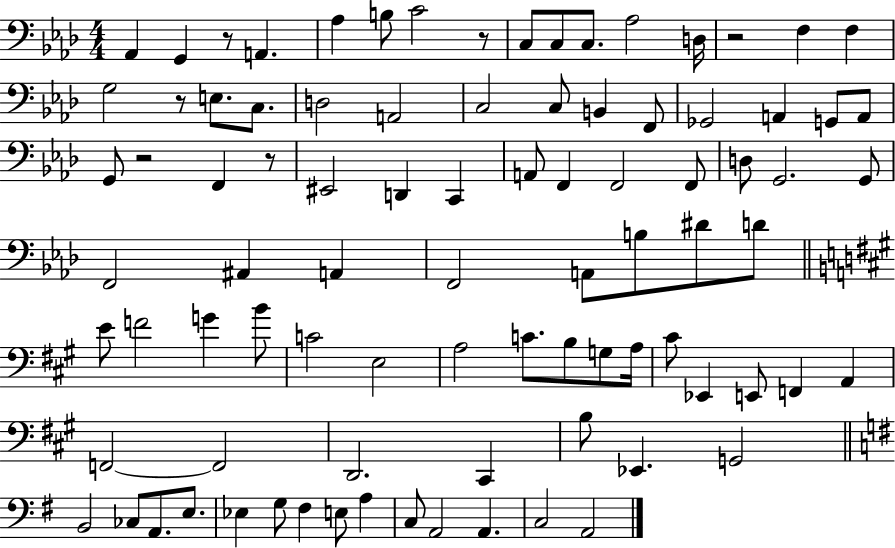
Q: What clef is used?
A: bass